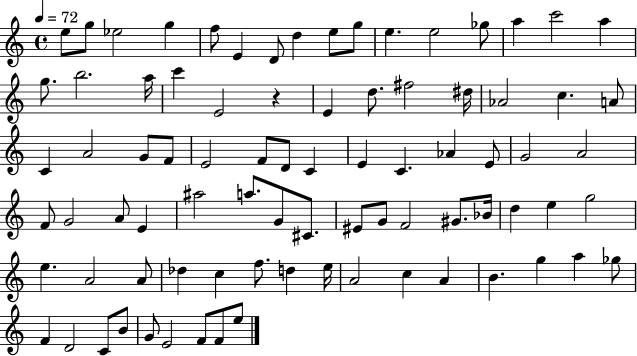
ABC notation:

X:1
T:
M:C
L:1/8
Q:1/4=72
K:C
e g _e4 g2 | f E2 D d2 e g | e3 e4 _g | a2 c'4 a2 |
g3/2 b6 a/2 | c'2 E4 z2 | E2 d3/2 ^f4 ^d/2 | _A4 c3 =A |
C2 A4 G F | E4 F D C2 | E2 C3 _A2 E | G4 A4 |
F G4 A E2 | ^a4 =a3/2 G ^C3/2 | ^E G F4 ^G3/2 _B/2 | d2 e2 g4 |
e3 A4 A | _d2 c2 f3/2 =d2 e/2 | A4 c2 A2 | B3 g2 a2 _g |
F2 D4 C B | G E4 F F e |]